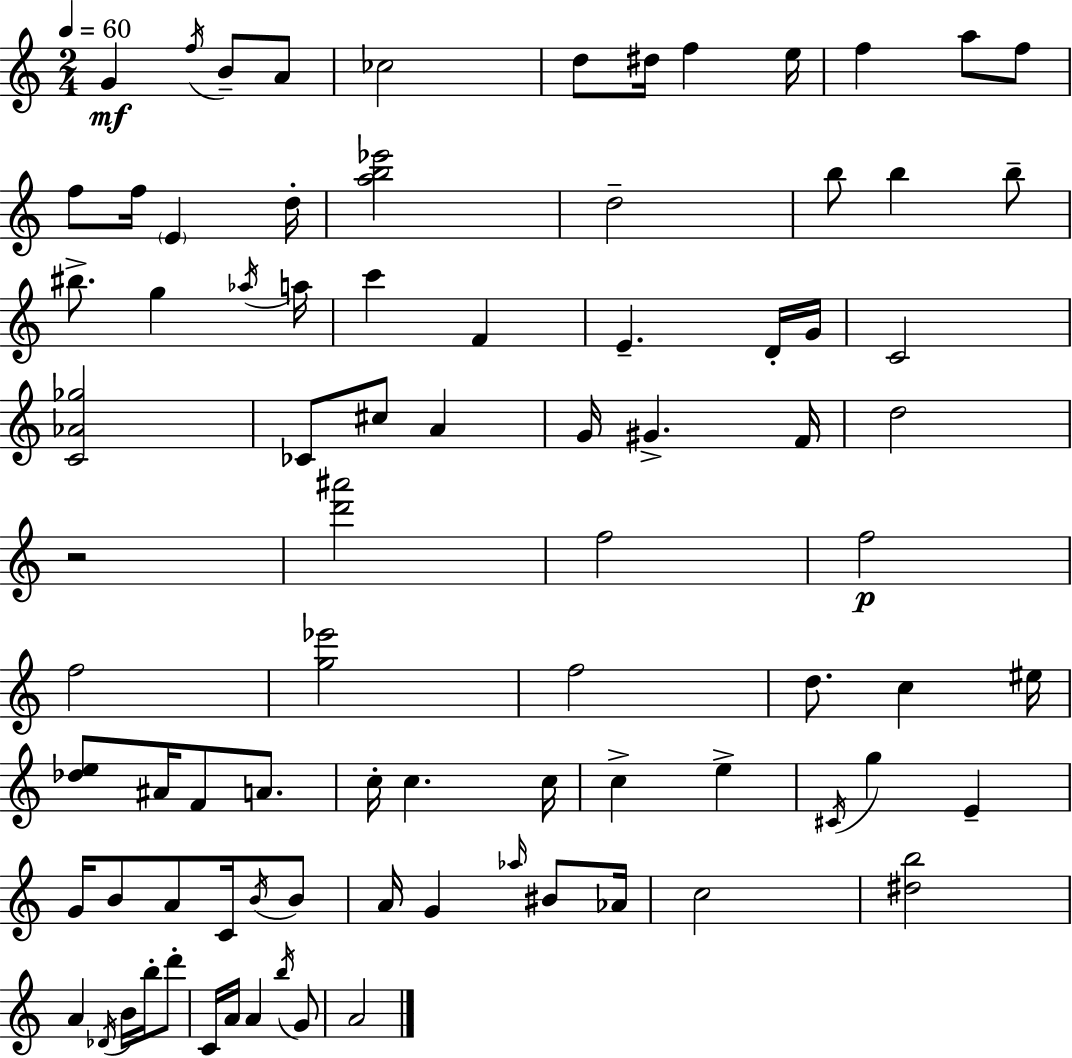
X:1
T:
M:2/4
L:1/8
Q:1/4=60
K:Am
!mf!G2 {/f/2} !tenuto!B A | _c4 | d ^d/2 f2 e/2 | f2 a f |
f f/2 E2 .d/2 | [ab_e']4 | !tenuto!d4 | b b2 !tenuto!b |
!accent!^b3/2 g2 {/_a/2} =a/2 | c'2 F2 | !tenuto!E3 .D/2 G/2 | C4 |
[C_A_g]4 | _C ^c A2 | G/2 !accent!^G3 F/2 | d4 |
z4 | [d'^a']4 | f4 | !p!f4 |
f4 | [g_e']4 | f4 | d3/2 c2 ^e/2 |
[_de] ^A/2 F =A3/2 | .c/2 c3 c/2 | !accent!c2 !accent!e2 | {/^C/2} g2 !tenuto!E2 |
G/2 B A C/2 {/B/2} B | A/2 G2 {_a/2} ^B _A/2 | c4 | [^db]4 |
A2 {/_D/2} B/2 .b/2 .=d' | C/2 A/2 A2 {/b/2} G | A4 |]